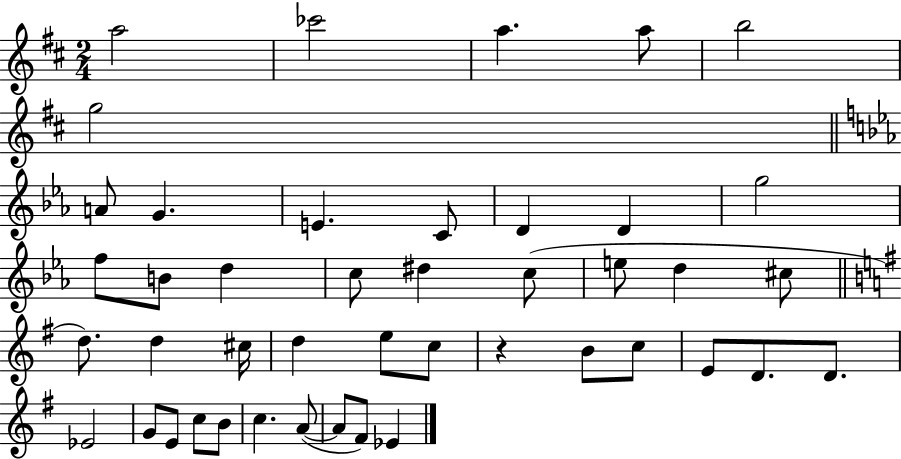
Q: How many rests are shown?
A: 1